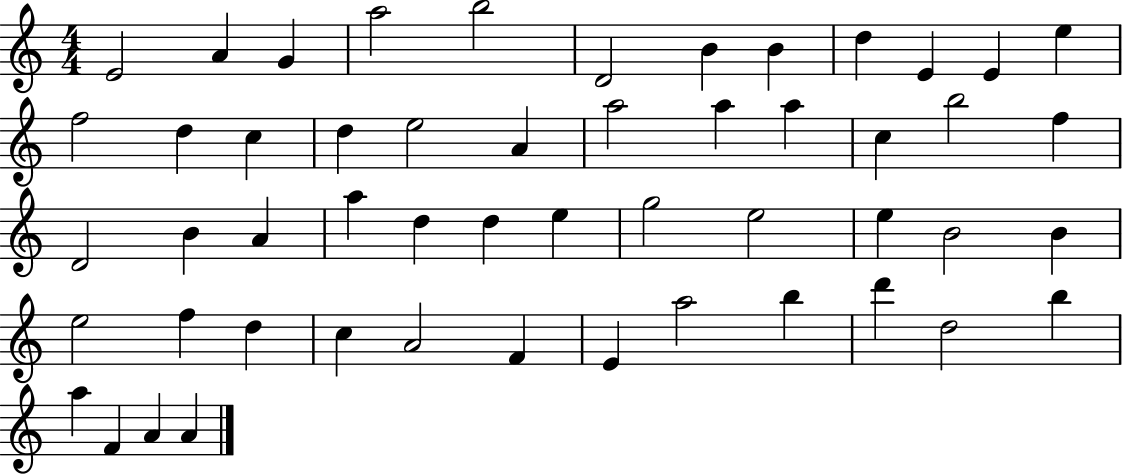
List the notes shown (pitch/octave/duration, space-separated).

E4/h A4/q G4/q A5/h B5/h D4/h B4/q B4/q D5/q E4/q E4/q E5/q F5/h D5/q C5/q D5/q E5/h A4/q A5/h A5/q A5/q C5/q B5/h F5/q D4/h B4/q A4/q A5/q D5/q D5/q E5/q G5/h E5/h E5/q B4/h B4/q E5/h F5/q D5/q C5/q A4/h F4/q E4/q A5/h B5/q D6/q D5/h B5/q A5/q F4/q A4/q A4/q